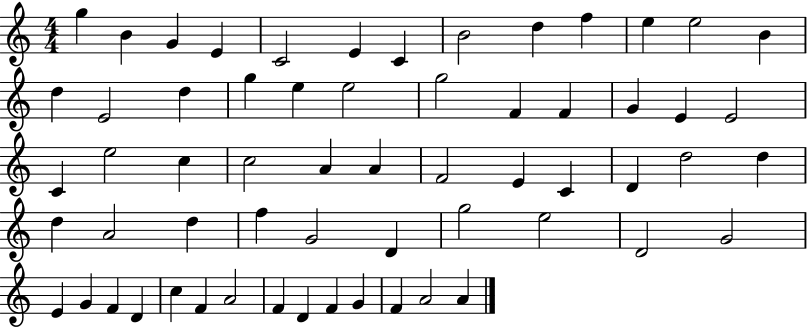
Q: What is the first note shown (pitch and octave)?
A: G5